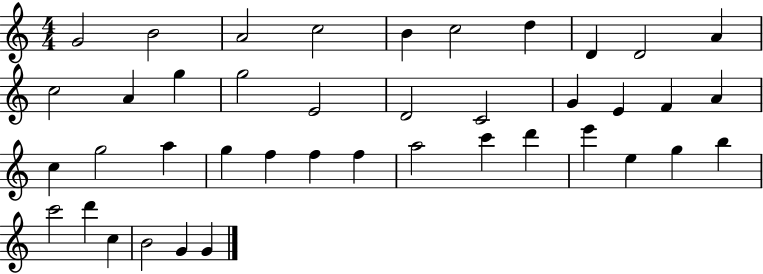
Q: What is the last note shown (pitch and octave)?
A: G4